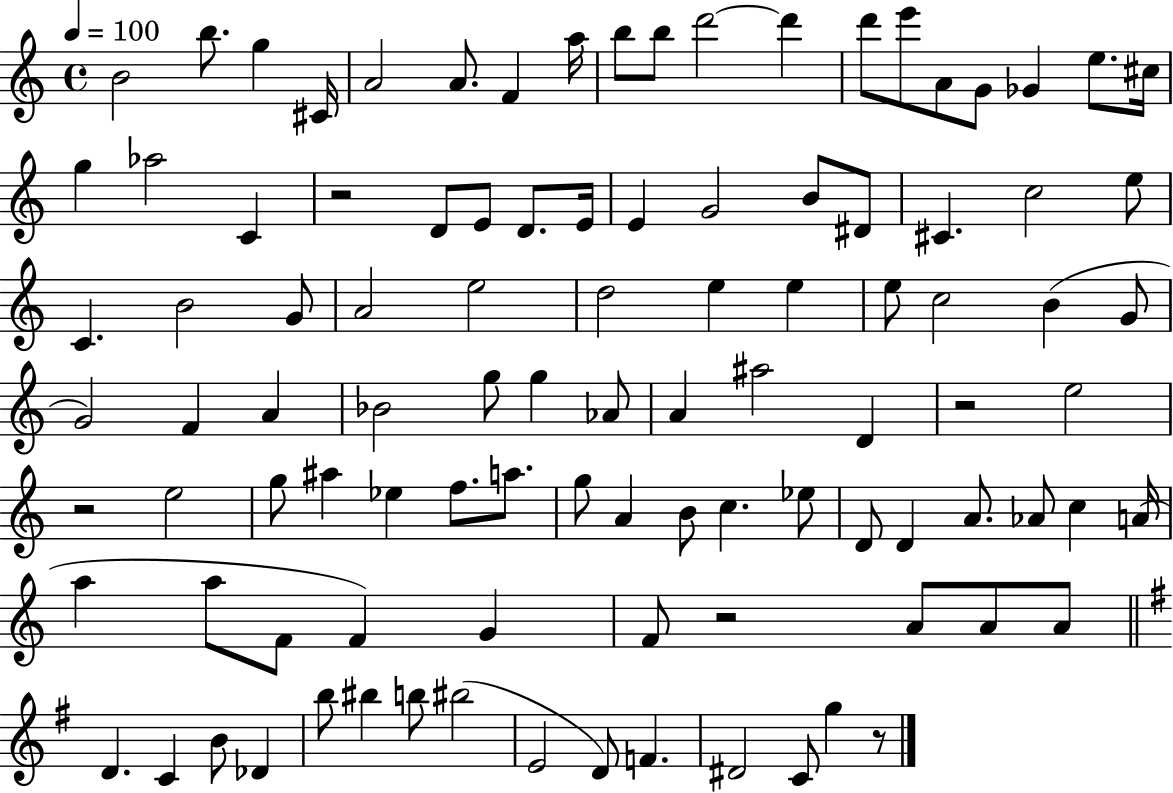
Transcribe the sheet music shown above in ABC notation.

X:1
T:
M:C
L:1/8
Q:1/4=100
K:C
B4 b3/2 g2 ^C/2 | A4 A3/2 F2 a/2 | b b d'4- d'2 | d' e' A G _G2 e3/2 ^c/2 |
g2 _a4 C2 | z4 D E D3/2 E/2 | E2 G4 B ^D | ^C3 =c4 e |
C3 B4 G | A4 e4 | d4 e2 e2 | e c4 (B2 G |
G4) F2 A2 | _B4 g g2 _A | A2 ^a4 D2 | z4 e4 |
z4 e4 | g ^a2 _e2 f3/2 =a3/2 | g A2 B c3 _e | D D2 A3/2 _A c2 (=A/2 |
a2 a F F2) G2 | F z4 A A A ||
K:Em
D3 C2 B _D2 | b ^b2 =b (^b4 | E4 D) =F3 | ^D4 C g2 z |]